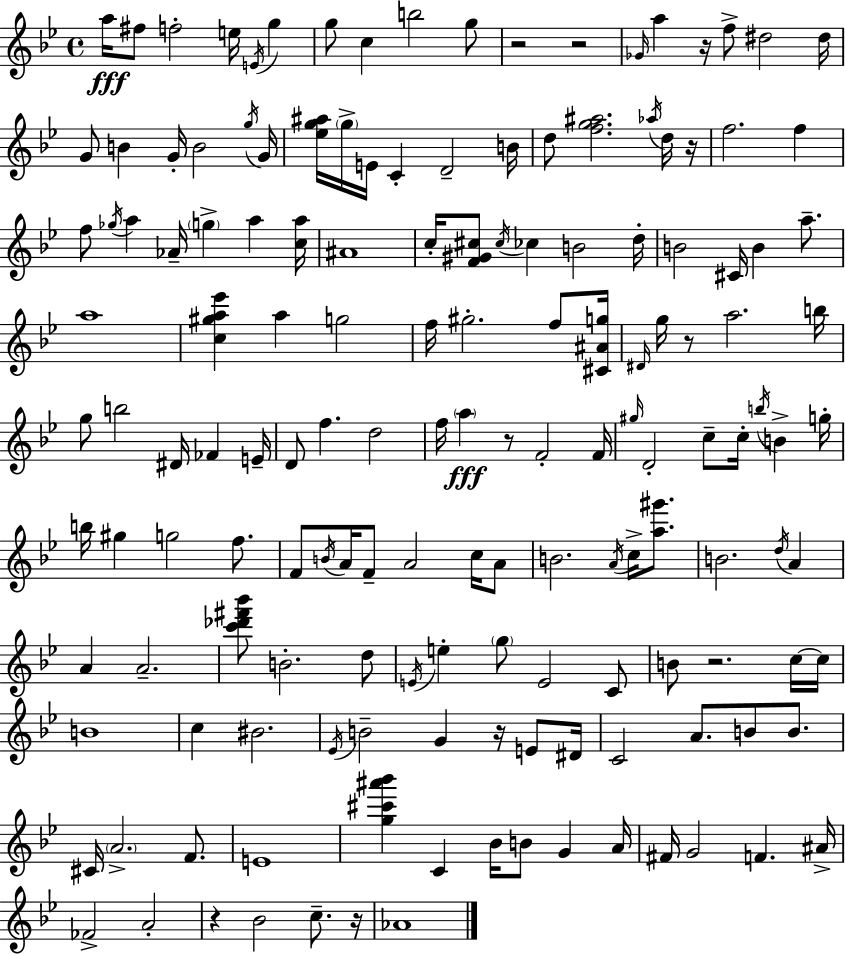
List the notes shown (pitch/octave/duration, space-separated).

A5/s F#5/e F5/h E5/s {E4/s} G5/q G5/e C5/q B5/h G5/e R/h R/h {Gb4/s} A5/q R/s F5/e D#5/h D#5/s G4/e B4/q G4/s B4/h {G5/s} G4/s [Eb5,G5,A#5]/s G5/s E4/s C4/q D4/h B4/s D5/e [F5,G5,A#5]/h. {Ab5/s} D5/s R/s F5/h. F5/q F5/e {Gb5/s} A5/q Ab4/s G5/q A5/q [C5,A5]/s A#4/w C5/s [F4,G#4,C#5]/e {C#5/s} Cb5/q B4/h D5/s B4/h C#4/s B4/q A5/e. A5/w [C5,G#5,A5,Eb6]/q A5/q G5/h F5/s G#5/h. F5/e [C#4,A#4,G5]/s {D#4/s} G5/s R/e A5/h. B5/s G5/e B5/h D#4/s Fb4/q E4/s D4/e F5/q. D5/h F5/s A5/q R/e F4/h F4/s {G#5/s} D4/h C5/e C5/s {B5/s} B4/q G5/s B5/s G#5/q G5/h F5/e. F4/e {B4/s} A4/s F4/e A4/h C5/s A4/e B4/h. {A4/s} C5/s [A5,G#6]/e. B4/h. {D5/s} A4/q A4/q A4/h. [C6,Db6,F#6,Bb6]/e B4/h. D5/e {E4/s} E5/q G5/e E4/h C4/e B4/e R/h. C5/s C5/s B4/w C5/q B#4/h. {Eb4/s} B4/h G4/q R/s E4/e D#4/s C4/h A4/e. B4/e B4/e. C#4/s A4/h. F4/e. E4/w [G5,C#6,A#6,Bb6]/q C4/q Bb4/s B4/e G4/q A4/s F#4/s G4/h F4/q. A#4/s Fb4/h A4/h R/q Bb4/h C5/e. R/s Ab4/w